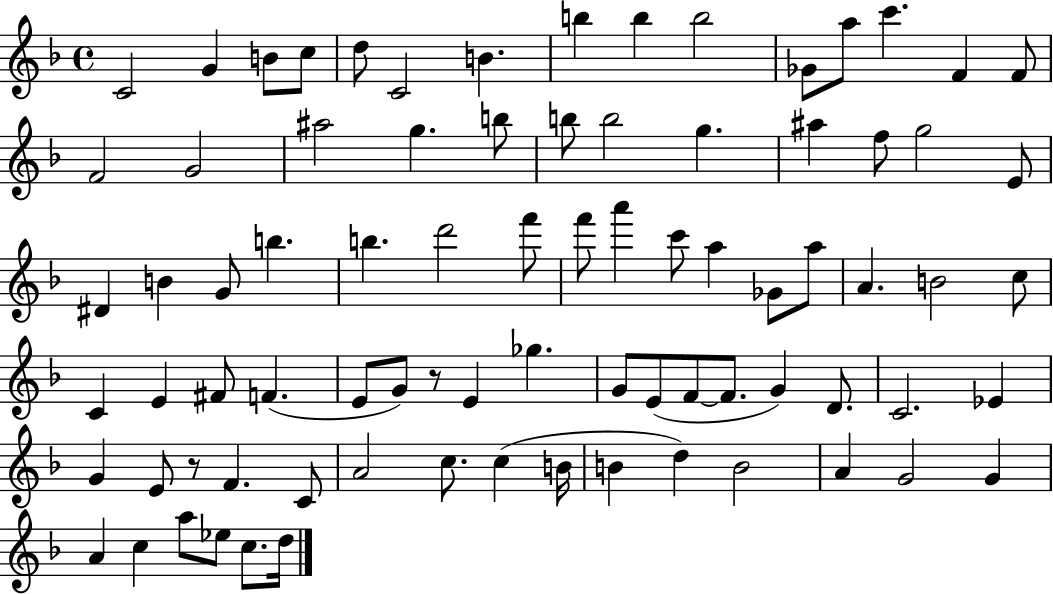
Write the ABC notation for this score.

X:1
T:
M:C
L:1/8
K:F
C4 G2 =B c | d C4 =B3 | =b2 =b2 =b4 | _G a c'3 F2 F |
F4 G4 | ^a4 g3 =b | =b =b4 g3 | ^a2 f g4 E |
^D2 =B2 G =b3 | =b3 d'4 f' | f' a'2 c' a2 _G a | A3 =B4 c |
C2 E2 ^F (=F3 | E G) z E2 _g3 | G (E F- F3/2 G2) D3/2 | C6 _E2 |
G2 E z F3 C | A4 c3/2 (c2 =B/2 | =B2 d2) =B4 | A2 G4 G2 |
A2 c2 a _e c3/2 d/2 |]